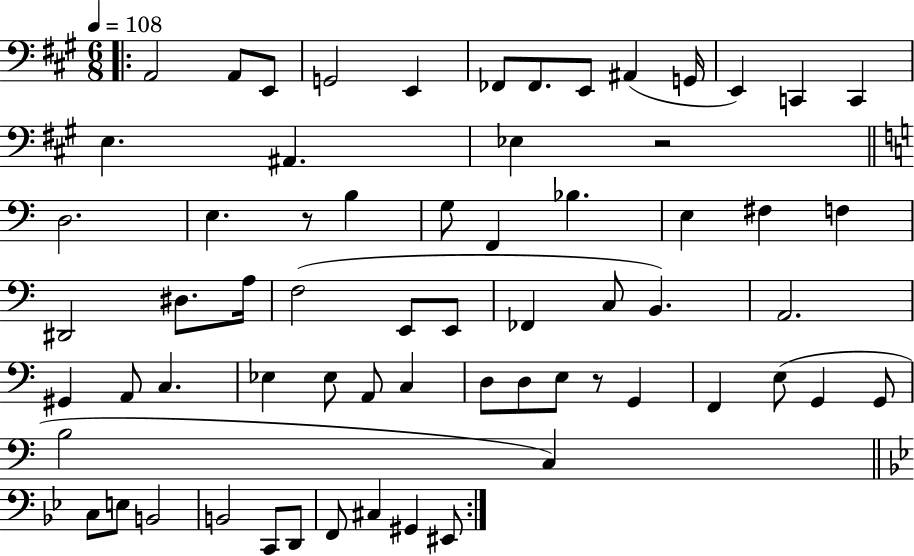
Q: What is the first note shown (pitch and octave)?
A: A2